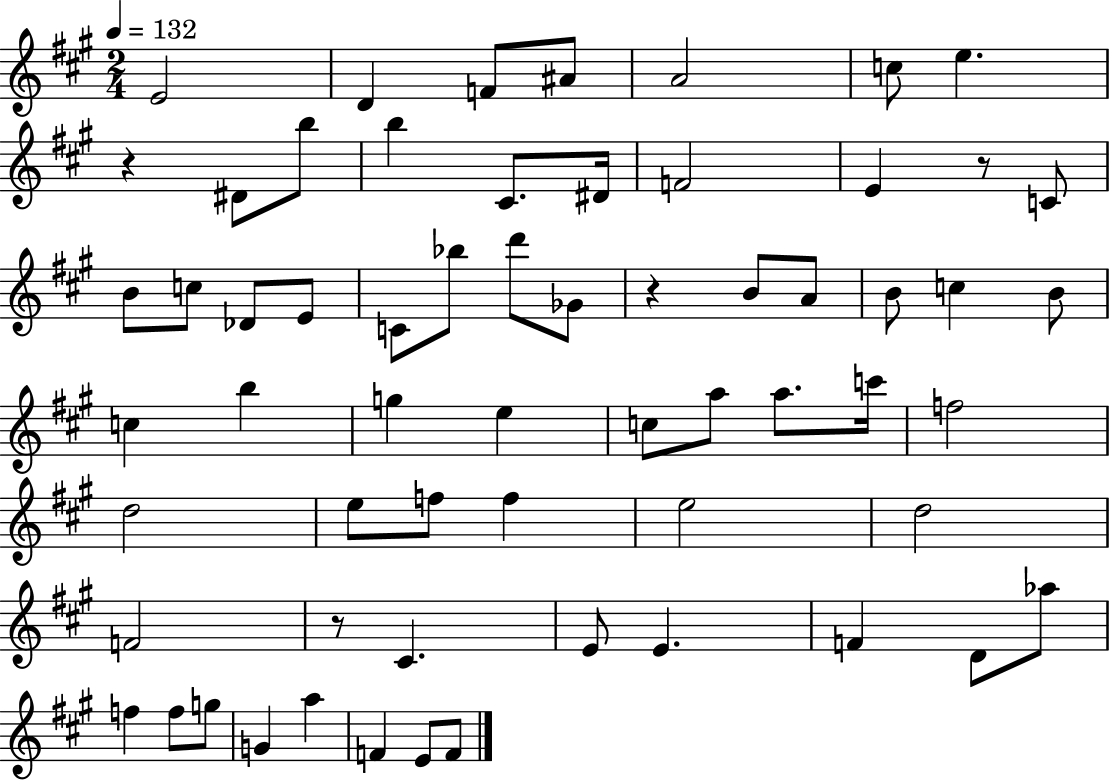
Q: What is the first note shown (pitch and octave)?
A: E4